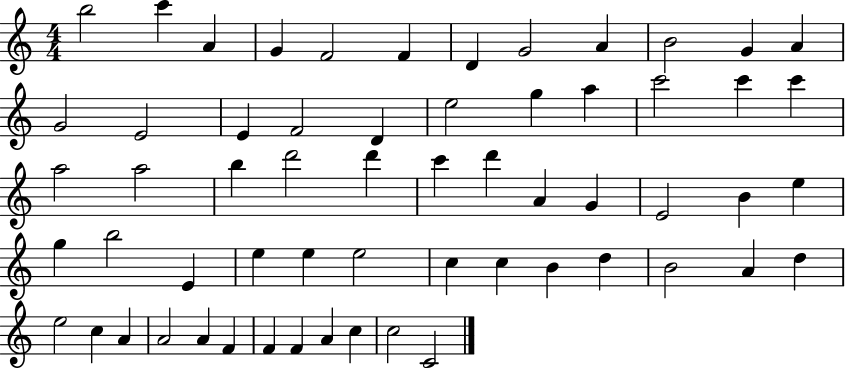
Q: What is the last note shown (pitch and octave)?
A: C4